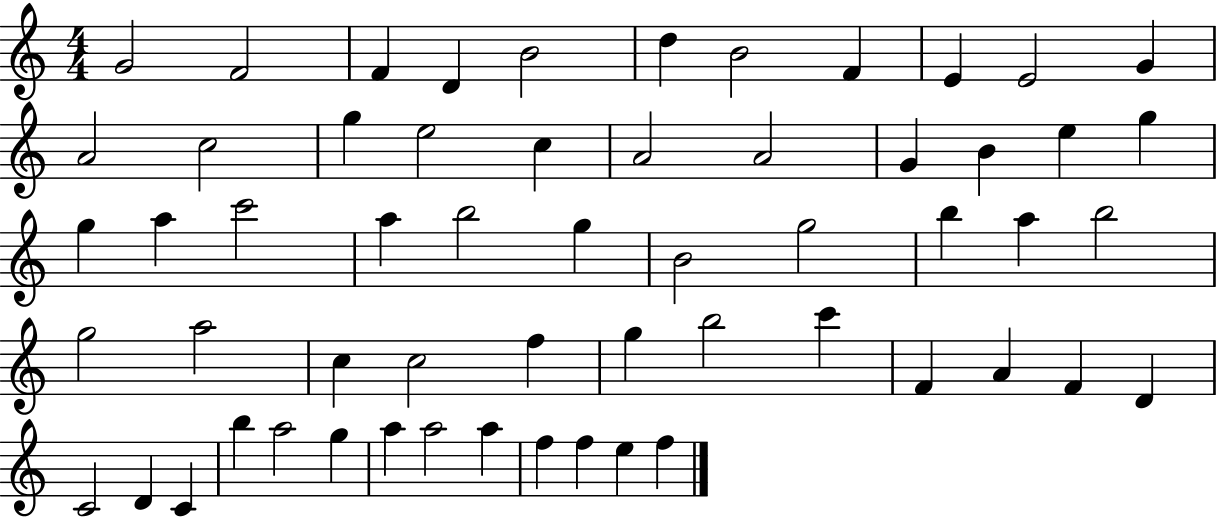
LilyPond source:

{
  \clef treble
  \numericTimeSignature
  \time 4/4
  \key c \major
  g'2 f'2 | f'4 d'4 b'2 | d''4 b'2 f'4 | e'4 e'2 g'4 | \break a'2 c''2 | g''4 e''2 c''4 | a'2 a'2 | g'4 b'4 e''4 g''4 | \break g''4 a''4 c'''2 | a''4 b''2 g''4 | b'2 g''2 | b''4 a''4 b''2 | \break g''2 a''2 | c''4 c''2 f''4 | g''4 b''2 c'''4 | f'4 a'4 f'4 d'4 | \break c'2 d'4 c'4 | b''4 a''2 g''4 | a''4 a''2 a''4 | f''4 f''4 e''4 f''4 | \break \bar "|."
}